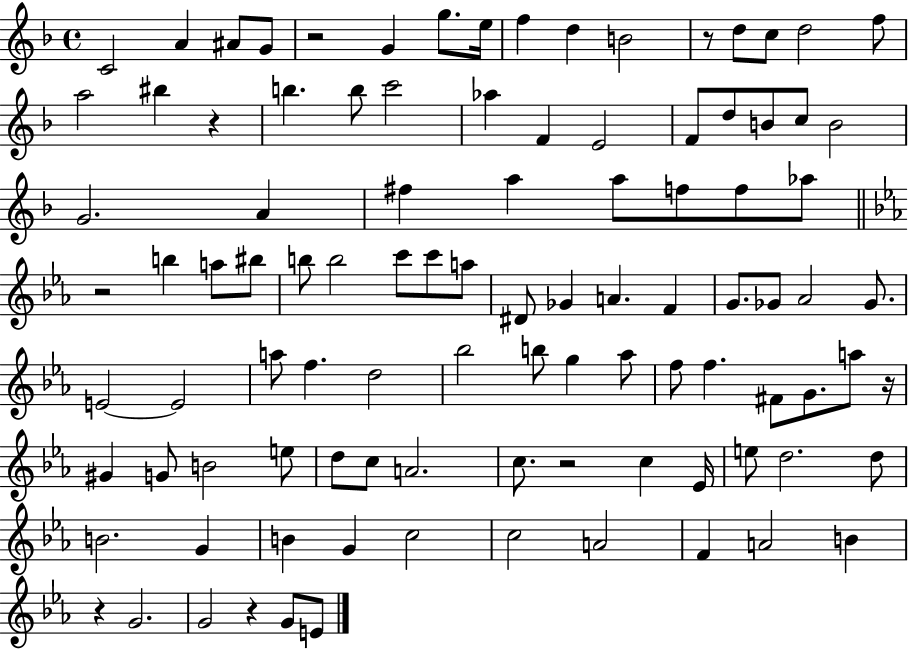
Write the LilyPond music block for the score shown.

{
  \clef treble
  \time 4/4
  \defaultTimeSignature
  \key f \major
  c'2 a'4 ais'8 g'8 | r2 g'4 g''8. e''16 | f''4 d''4 b'2 | r8 d''8 c''8 d''2 f''8 | \break a''2 bis''4 r4 | b''4. b''8 c'''2 | aes''4 f'4 e'2 | f'8 d''8 b'8 c''8 b'2 | \break g'2. a'4 | fis''4 a''4 a''8 f''8 f''8 aes''8 | \bar "||" \break \key c \minor r2 b''4 a''8 bis''8 | b''8 b''2 c'''8 c'''8 a''8 | dis'8 ges'4 a'4. f'4 | g'8. ges'8 aes'2 ges'8. | \break e'2~ e'2 | a''8 f''4. d''2 | bes''2 b''8 g''4 aes''8 | f''8 f''4. fis'8 g'8. a''8 r16 | \break gis'4 g'8 b'2 e''8 | d''8 c''8 a'2. | c''8. r2 c''4 ees'16 | e''8 d''2. d''8 | \break b'2. g'4 | b'4 g'4 c''2 | c''2 a'2 | f'4 a'2 b'4 | \break r4 g'2. | g'2 r4 g'8 e'8 | \bar "|."
}